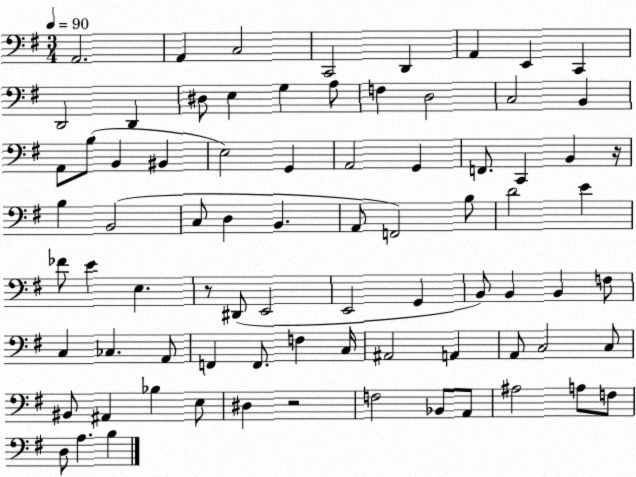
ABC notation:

X:1
T:
M:3/4
L:1/8
Q:1/4=90
K:G clef=bass
A,,6 | A,,2 C,4 | C,,4 D,,2 | A,,2 E,,2 C,,2 |
D,,4 D,,2 | ^D, E,2 G,2 A, | =F,2 D,4 | C,4 B,,2 |
A,, (B, B,,2 ^B,,2 | E,4) G,,2 | A,,4 G,,2 | =F,,3/2 C,,2 B,,2 z/2 |
B,2 (B,,4 | C, D,2 B,,3 | A,, =F,,4) B, | D4 E2 |
_F E2 E,3 | z (^D,, E,,4 | E,,4 G,,2 | B,,) B,,2 B,,2 =F, |
C,2 _C,3 A,, | =F,,2 =F,,3/2 =F,2 C,/2 | ^A,,4 =A,,2 | A,, C,4 C, |
^B,, ^A,,2 _B,2 E, | ^D,2 z4 | =F,4 _B,, A,, | ^A,4 =A, =F, |
D, A,3 B,2 |]